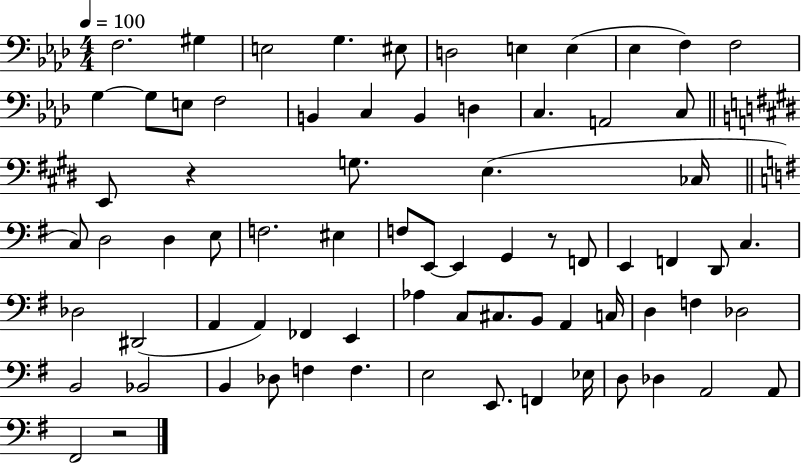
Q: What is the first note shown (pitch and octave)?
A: F3